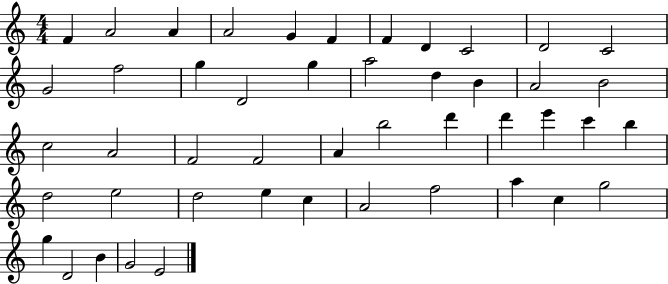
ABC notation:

X:1
T:
M:4/4
L:1/8
K:C
F2 A4 A2 | A4 G2 F2 | F2 D2 C4 | D4 C4 |
G4 f4 | g2 D4 g2 | a4 d2 B2 | A4 B4 |
c4 A4 | F4 F4 | A2 b4 d'2 | d'2 e'2 c'2 b2 |
d4 e4 | d4 e2 c2 | A4 f4 | a2 c2 g4 |
g2 D4 B2 | G4 E4 |]